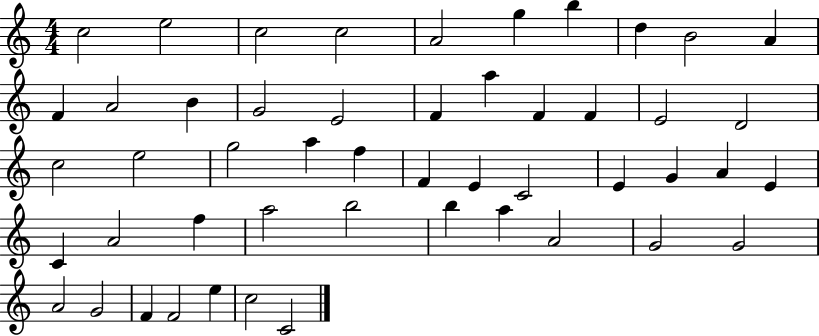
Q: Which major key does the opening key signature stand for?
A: C major